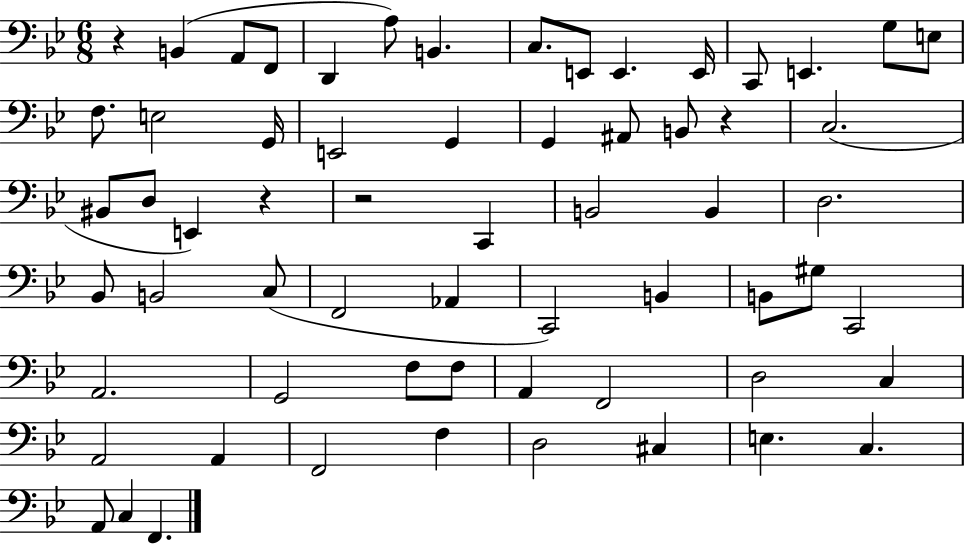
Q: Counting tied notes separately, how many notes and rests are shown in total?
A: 63